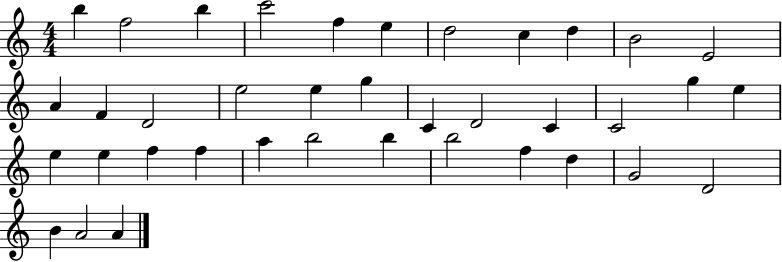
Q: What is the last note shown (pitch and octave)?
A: A4